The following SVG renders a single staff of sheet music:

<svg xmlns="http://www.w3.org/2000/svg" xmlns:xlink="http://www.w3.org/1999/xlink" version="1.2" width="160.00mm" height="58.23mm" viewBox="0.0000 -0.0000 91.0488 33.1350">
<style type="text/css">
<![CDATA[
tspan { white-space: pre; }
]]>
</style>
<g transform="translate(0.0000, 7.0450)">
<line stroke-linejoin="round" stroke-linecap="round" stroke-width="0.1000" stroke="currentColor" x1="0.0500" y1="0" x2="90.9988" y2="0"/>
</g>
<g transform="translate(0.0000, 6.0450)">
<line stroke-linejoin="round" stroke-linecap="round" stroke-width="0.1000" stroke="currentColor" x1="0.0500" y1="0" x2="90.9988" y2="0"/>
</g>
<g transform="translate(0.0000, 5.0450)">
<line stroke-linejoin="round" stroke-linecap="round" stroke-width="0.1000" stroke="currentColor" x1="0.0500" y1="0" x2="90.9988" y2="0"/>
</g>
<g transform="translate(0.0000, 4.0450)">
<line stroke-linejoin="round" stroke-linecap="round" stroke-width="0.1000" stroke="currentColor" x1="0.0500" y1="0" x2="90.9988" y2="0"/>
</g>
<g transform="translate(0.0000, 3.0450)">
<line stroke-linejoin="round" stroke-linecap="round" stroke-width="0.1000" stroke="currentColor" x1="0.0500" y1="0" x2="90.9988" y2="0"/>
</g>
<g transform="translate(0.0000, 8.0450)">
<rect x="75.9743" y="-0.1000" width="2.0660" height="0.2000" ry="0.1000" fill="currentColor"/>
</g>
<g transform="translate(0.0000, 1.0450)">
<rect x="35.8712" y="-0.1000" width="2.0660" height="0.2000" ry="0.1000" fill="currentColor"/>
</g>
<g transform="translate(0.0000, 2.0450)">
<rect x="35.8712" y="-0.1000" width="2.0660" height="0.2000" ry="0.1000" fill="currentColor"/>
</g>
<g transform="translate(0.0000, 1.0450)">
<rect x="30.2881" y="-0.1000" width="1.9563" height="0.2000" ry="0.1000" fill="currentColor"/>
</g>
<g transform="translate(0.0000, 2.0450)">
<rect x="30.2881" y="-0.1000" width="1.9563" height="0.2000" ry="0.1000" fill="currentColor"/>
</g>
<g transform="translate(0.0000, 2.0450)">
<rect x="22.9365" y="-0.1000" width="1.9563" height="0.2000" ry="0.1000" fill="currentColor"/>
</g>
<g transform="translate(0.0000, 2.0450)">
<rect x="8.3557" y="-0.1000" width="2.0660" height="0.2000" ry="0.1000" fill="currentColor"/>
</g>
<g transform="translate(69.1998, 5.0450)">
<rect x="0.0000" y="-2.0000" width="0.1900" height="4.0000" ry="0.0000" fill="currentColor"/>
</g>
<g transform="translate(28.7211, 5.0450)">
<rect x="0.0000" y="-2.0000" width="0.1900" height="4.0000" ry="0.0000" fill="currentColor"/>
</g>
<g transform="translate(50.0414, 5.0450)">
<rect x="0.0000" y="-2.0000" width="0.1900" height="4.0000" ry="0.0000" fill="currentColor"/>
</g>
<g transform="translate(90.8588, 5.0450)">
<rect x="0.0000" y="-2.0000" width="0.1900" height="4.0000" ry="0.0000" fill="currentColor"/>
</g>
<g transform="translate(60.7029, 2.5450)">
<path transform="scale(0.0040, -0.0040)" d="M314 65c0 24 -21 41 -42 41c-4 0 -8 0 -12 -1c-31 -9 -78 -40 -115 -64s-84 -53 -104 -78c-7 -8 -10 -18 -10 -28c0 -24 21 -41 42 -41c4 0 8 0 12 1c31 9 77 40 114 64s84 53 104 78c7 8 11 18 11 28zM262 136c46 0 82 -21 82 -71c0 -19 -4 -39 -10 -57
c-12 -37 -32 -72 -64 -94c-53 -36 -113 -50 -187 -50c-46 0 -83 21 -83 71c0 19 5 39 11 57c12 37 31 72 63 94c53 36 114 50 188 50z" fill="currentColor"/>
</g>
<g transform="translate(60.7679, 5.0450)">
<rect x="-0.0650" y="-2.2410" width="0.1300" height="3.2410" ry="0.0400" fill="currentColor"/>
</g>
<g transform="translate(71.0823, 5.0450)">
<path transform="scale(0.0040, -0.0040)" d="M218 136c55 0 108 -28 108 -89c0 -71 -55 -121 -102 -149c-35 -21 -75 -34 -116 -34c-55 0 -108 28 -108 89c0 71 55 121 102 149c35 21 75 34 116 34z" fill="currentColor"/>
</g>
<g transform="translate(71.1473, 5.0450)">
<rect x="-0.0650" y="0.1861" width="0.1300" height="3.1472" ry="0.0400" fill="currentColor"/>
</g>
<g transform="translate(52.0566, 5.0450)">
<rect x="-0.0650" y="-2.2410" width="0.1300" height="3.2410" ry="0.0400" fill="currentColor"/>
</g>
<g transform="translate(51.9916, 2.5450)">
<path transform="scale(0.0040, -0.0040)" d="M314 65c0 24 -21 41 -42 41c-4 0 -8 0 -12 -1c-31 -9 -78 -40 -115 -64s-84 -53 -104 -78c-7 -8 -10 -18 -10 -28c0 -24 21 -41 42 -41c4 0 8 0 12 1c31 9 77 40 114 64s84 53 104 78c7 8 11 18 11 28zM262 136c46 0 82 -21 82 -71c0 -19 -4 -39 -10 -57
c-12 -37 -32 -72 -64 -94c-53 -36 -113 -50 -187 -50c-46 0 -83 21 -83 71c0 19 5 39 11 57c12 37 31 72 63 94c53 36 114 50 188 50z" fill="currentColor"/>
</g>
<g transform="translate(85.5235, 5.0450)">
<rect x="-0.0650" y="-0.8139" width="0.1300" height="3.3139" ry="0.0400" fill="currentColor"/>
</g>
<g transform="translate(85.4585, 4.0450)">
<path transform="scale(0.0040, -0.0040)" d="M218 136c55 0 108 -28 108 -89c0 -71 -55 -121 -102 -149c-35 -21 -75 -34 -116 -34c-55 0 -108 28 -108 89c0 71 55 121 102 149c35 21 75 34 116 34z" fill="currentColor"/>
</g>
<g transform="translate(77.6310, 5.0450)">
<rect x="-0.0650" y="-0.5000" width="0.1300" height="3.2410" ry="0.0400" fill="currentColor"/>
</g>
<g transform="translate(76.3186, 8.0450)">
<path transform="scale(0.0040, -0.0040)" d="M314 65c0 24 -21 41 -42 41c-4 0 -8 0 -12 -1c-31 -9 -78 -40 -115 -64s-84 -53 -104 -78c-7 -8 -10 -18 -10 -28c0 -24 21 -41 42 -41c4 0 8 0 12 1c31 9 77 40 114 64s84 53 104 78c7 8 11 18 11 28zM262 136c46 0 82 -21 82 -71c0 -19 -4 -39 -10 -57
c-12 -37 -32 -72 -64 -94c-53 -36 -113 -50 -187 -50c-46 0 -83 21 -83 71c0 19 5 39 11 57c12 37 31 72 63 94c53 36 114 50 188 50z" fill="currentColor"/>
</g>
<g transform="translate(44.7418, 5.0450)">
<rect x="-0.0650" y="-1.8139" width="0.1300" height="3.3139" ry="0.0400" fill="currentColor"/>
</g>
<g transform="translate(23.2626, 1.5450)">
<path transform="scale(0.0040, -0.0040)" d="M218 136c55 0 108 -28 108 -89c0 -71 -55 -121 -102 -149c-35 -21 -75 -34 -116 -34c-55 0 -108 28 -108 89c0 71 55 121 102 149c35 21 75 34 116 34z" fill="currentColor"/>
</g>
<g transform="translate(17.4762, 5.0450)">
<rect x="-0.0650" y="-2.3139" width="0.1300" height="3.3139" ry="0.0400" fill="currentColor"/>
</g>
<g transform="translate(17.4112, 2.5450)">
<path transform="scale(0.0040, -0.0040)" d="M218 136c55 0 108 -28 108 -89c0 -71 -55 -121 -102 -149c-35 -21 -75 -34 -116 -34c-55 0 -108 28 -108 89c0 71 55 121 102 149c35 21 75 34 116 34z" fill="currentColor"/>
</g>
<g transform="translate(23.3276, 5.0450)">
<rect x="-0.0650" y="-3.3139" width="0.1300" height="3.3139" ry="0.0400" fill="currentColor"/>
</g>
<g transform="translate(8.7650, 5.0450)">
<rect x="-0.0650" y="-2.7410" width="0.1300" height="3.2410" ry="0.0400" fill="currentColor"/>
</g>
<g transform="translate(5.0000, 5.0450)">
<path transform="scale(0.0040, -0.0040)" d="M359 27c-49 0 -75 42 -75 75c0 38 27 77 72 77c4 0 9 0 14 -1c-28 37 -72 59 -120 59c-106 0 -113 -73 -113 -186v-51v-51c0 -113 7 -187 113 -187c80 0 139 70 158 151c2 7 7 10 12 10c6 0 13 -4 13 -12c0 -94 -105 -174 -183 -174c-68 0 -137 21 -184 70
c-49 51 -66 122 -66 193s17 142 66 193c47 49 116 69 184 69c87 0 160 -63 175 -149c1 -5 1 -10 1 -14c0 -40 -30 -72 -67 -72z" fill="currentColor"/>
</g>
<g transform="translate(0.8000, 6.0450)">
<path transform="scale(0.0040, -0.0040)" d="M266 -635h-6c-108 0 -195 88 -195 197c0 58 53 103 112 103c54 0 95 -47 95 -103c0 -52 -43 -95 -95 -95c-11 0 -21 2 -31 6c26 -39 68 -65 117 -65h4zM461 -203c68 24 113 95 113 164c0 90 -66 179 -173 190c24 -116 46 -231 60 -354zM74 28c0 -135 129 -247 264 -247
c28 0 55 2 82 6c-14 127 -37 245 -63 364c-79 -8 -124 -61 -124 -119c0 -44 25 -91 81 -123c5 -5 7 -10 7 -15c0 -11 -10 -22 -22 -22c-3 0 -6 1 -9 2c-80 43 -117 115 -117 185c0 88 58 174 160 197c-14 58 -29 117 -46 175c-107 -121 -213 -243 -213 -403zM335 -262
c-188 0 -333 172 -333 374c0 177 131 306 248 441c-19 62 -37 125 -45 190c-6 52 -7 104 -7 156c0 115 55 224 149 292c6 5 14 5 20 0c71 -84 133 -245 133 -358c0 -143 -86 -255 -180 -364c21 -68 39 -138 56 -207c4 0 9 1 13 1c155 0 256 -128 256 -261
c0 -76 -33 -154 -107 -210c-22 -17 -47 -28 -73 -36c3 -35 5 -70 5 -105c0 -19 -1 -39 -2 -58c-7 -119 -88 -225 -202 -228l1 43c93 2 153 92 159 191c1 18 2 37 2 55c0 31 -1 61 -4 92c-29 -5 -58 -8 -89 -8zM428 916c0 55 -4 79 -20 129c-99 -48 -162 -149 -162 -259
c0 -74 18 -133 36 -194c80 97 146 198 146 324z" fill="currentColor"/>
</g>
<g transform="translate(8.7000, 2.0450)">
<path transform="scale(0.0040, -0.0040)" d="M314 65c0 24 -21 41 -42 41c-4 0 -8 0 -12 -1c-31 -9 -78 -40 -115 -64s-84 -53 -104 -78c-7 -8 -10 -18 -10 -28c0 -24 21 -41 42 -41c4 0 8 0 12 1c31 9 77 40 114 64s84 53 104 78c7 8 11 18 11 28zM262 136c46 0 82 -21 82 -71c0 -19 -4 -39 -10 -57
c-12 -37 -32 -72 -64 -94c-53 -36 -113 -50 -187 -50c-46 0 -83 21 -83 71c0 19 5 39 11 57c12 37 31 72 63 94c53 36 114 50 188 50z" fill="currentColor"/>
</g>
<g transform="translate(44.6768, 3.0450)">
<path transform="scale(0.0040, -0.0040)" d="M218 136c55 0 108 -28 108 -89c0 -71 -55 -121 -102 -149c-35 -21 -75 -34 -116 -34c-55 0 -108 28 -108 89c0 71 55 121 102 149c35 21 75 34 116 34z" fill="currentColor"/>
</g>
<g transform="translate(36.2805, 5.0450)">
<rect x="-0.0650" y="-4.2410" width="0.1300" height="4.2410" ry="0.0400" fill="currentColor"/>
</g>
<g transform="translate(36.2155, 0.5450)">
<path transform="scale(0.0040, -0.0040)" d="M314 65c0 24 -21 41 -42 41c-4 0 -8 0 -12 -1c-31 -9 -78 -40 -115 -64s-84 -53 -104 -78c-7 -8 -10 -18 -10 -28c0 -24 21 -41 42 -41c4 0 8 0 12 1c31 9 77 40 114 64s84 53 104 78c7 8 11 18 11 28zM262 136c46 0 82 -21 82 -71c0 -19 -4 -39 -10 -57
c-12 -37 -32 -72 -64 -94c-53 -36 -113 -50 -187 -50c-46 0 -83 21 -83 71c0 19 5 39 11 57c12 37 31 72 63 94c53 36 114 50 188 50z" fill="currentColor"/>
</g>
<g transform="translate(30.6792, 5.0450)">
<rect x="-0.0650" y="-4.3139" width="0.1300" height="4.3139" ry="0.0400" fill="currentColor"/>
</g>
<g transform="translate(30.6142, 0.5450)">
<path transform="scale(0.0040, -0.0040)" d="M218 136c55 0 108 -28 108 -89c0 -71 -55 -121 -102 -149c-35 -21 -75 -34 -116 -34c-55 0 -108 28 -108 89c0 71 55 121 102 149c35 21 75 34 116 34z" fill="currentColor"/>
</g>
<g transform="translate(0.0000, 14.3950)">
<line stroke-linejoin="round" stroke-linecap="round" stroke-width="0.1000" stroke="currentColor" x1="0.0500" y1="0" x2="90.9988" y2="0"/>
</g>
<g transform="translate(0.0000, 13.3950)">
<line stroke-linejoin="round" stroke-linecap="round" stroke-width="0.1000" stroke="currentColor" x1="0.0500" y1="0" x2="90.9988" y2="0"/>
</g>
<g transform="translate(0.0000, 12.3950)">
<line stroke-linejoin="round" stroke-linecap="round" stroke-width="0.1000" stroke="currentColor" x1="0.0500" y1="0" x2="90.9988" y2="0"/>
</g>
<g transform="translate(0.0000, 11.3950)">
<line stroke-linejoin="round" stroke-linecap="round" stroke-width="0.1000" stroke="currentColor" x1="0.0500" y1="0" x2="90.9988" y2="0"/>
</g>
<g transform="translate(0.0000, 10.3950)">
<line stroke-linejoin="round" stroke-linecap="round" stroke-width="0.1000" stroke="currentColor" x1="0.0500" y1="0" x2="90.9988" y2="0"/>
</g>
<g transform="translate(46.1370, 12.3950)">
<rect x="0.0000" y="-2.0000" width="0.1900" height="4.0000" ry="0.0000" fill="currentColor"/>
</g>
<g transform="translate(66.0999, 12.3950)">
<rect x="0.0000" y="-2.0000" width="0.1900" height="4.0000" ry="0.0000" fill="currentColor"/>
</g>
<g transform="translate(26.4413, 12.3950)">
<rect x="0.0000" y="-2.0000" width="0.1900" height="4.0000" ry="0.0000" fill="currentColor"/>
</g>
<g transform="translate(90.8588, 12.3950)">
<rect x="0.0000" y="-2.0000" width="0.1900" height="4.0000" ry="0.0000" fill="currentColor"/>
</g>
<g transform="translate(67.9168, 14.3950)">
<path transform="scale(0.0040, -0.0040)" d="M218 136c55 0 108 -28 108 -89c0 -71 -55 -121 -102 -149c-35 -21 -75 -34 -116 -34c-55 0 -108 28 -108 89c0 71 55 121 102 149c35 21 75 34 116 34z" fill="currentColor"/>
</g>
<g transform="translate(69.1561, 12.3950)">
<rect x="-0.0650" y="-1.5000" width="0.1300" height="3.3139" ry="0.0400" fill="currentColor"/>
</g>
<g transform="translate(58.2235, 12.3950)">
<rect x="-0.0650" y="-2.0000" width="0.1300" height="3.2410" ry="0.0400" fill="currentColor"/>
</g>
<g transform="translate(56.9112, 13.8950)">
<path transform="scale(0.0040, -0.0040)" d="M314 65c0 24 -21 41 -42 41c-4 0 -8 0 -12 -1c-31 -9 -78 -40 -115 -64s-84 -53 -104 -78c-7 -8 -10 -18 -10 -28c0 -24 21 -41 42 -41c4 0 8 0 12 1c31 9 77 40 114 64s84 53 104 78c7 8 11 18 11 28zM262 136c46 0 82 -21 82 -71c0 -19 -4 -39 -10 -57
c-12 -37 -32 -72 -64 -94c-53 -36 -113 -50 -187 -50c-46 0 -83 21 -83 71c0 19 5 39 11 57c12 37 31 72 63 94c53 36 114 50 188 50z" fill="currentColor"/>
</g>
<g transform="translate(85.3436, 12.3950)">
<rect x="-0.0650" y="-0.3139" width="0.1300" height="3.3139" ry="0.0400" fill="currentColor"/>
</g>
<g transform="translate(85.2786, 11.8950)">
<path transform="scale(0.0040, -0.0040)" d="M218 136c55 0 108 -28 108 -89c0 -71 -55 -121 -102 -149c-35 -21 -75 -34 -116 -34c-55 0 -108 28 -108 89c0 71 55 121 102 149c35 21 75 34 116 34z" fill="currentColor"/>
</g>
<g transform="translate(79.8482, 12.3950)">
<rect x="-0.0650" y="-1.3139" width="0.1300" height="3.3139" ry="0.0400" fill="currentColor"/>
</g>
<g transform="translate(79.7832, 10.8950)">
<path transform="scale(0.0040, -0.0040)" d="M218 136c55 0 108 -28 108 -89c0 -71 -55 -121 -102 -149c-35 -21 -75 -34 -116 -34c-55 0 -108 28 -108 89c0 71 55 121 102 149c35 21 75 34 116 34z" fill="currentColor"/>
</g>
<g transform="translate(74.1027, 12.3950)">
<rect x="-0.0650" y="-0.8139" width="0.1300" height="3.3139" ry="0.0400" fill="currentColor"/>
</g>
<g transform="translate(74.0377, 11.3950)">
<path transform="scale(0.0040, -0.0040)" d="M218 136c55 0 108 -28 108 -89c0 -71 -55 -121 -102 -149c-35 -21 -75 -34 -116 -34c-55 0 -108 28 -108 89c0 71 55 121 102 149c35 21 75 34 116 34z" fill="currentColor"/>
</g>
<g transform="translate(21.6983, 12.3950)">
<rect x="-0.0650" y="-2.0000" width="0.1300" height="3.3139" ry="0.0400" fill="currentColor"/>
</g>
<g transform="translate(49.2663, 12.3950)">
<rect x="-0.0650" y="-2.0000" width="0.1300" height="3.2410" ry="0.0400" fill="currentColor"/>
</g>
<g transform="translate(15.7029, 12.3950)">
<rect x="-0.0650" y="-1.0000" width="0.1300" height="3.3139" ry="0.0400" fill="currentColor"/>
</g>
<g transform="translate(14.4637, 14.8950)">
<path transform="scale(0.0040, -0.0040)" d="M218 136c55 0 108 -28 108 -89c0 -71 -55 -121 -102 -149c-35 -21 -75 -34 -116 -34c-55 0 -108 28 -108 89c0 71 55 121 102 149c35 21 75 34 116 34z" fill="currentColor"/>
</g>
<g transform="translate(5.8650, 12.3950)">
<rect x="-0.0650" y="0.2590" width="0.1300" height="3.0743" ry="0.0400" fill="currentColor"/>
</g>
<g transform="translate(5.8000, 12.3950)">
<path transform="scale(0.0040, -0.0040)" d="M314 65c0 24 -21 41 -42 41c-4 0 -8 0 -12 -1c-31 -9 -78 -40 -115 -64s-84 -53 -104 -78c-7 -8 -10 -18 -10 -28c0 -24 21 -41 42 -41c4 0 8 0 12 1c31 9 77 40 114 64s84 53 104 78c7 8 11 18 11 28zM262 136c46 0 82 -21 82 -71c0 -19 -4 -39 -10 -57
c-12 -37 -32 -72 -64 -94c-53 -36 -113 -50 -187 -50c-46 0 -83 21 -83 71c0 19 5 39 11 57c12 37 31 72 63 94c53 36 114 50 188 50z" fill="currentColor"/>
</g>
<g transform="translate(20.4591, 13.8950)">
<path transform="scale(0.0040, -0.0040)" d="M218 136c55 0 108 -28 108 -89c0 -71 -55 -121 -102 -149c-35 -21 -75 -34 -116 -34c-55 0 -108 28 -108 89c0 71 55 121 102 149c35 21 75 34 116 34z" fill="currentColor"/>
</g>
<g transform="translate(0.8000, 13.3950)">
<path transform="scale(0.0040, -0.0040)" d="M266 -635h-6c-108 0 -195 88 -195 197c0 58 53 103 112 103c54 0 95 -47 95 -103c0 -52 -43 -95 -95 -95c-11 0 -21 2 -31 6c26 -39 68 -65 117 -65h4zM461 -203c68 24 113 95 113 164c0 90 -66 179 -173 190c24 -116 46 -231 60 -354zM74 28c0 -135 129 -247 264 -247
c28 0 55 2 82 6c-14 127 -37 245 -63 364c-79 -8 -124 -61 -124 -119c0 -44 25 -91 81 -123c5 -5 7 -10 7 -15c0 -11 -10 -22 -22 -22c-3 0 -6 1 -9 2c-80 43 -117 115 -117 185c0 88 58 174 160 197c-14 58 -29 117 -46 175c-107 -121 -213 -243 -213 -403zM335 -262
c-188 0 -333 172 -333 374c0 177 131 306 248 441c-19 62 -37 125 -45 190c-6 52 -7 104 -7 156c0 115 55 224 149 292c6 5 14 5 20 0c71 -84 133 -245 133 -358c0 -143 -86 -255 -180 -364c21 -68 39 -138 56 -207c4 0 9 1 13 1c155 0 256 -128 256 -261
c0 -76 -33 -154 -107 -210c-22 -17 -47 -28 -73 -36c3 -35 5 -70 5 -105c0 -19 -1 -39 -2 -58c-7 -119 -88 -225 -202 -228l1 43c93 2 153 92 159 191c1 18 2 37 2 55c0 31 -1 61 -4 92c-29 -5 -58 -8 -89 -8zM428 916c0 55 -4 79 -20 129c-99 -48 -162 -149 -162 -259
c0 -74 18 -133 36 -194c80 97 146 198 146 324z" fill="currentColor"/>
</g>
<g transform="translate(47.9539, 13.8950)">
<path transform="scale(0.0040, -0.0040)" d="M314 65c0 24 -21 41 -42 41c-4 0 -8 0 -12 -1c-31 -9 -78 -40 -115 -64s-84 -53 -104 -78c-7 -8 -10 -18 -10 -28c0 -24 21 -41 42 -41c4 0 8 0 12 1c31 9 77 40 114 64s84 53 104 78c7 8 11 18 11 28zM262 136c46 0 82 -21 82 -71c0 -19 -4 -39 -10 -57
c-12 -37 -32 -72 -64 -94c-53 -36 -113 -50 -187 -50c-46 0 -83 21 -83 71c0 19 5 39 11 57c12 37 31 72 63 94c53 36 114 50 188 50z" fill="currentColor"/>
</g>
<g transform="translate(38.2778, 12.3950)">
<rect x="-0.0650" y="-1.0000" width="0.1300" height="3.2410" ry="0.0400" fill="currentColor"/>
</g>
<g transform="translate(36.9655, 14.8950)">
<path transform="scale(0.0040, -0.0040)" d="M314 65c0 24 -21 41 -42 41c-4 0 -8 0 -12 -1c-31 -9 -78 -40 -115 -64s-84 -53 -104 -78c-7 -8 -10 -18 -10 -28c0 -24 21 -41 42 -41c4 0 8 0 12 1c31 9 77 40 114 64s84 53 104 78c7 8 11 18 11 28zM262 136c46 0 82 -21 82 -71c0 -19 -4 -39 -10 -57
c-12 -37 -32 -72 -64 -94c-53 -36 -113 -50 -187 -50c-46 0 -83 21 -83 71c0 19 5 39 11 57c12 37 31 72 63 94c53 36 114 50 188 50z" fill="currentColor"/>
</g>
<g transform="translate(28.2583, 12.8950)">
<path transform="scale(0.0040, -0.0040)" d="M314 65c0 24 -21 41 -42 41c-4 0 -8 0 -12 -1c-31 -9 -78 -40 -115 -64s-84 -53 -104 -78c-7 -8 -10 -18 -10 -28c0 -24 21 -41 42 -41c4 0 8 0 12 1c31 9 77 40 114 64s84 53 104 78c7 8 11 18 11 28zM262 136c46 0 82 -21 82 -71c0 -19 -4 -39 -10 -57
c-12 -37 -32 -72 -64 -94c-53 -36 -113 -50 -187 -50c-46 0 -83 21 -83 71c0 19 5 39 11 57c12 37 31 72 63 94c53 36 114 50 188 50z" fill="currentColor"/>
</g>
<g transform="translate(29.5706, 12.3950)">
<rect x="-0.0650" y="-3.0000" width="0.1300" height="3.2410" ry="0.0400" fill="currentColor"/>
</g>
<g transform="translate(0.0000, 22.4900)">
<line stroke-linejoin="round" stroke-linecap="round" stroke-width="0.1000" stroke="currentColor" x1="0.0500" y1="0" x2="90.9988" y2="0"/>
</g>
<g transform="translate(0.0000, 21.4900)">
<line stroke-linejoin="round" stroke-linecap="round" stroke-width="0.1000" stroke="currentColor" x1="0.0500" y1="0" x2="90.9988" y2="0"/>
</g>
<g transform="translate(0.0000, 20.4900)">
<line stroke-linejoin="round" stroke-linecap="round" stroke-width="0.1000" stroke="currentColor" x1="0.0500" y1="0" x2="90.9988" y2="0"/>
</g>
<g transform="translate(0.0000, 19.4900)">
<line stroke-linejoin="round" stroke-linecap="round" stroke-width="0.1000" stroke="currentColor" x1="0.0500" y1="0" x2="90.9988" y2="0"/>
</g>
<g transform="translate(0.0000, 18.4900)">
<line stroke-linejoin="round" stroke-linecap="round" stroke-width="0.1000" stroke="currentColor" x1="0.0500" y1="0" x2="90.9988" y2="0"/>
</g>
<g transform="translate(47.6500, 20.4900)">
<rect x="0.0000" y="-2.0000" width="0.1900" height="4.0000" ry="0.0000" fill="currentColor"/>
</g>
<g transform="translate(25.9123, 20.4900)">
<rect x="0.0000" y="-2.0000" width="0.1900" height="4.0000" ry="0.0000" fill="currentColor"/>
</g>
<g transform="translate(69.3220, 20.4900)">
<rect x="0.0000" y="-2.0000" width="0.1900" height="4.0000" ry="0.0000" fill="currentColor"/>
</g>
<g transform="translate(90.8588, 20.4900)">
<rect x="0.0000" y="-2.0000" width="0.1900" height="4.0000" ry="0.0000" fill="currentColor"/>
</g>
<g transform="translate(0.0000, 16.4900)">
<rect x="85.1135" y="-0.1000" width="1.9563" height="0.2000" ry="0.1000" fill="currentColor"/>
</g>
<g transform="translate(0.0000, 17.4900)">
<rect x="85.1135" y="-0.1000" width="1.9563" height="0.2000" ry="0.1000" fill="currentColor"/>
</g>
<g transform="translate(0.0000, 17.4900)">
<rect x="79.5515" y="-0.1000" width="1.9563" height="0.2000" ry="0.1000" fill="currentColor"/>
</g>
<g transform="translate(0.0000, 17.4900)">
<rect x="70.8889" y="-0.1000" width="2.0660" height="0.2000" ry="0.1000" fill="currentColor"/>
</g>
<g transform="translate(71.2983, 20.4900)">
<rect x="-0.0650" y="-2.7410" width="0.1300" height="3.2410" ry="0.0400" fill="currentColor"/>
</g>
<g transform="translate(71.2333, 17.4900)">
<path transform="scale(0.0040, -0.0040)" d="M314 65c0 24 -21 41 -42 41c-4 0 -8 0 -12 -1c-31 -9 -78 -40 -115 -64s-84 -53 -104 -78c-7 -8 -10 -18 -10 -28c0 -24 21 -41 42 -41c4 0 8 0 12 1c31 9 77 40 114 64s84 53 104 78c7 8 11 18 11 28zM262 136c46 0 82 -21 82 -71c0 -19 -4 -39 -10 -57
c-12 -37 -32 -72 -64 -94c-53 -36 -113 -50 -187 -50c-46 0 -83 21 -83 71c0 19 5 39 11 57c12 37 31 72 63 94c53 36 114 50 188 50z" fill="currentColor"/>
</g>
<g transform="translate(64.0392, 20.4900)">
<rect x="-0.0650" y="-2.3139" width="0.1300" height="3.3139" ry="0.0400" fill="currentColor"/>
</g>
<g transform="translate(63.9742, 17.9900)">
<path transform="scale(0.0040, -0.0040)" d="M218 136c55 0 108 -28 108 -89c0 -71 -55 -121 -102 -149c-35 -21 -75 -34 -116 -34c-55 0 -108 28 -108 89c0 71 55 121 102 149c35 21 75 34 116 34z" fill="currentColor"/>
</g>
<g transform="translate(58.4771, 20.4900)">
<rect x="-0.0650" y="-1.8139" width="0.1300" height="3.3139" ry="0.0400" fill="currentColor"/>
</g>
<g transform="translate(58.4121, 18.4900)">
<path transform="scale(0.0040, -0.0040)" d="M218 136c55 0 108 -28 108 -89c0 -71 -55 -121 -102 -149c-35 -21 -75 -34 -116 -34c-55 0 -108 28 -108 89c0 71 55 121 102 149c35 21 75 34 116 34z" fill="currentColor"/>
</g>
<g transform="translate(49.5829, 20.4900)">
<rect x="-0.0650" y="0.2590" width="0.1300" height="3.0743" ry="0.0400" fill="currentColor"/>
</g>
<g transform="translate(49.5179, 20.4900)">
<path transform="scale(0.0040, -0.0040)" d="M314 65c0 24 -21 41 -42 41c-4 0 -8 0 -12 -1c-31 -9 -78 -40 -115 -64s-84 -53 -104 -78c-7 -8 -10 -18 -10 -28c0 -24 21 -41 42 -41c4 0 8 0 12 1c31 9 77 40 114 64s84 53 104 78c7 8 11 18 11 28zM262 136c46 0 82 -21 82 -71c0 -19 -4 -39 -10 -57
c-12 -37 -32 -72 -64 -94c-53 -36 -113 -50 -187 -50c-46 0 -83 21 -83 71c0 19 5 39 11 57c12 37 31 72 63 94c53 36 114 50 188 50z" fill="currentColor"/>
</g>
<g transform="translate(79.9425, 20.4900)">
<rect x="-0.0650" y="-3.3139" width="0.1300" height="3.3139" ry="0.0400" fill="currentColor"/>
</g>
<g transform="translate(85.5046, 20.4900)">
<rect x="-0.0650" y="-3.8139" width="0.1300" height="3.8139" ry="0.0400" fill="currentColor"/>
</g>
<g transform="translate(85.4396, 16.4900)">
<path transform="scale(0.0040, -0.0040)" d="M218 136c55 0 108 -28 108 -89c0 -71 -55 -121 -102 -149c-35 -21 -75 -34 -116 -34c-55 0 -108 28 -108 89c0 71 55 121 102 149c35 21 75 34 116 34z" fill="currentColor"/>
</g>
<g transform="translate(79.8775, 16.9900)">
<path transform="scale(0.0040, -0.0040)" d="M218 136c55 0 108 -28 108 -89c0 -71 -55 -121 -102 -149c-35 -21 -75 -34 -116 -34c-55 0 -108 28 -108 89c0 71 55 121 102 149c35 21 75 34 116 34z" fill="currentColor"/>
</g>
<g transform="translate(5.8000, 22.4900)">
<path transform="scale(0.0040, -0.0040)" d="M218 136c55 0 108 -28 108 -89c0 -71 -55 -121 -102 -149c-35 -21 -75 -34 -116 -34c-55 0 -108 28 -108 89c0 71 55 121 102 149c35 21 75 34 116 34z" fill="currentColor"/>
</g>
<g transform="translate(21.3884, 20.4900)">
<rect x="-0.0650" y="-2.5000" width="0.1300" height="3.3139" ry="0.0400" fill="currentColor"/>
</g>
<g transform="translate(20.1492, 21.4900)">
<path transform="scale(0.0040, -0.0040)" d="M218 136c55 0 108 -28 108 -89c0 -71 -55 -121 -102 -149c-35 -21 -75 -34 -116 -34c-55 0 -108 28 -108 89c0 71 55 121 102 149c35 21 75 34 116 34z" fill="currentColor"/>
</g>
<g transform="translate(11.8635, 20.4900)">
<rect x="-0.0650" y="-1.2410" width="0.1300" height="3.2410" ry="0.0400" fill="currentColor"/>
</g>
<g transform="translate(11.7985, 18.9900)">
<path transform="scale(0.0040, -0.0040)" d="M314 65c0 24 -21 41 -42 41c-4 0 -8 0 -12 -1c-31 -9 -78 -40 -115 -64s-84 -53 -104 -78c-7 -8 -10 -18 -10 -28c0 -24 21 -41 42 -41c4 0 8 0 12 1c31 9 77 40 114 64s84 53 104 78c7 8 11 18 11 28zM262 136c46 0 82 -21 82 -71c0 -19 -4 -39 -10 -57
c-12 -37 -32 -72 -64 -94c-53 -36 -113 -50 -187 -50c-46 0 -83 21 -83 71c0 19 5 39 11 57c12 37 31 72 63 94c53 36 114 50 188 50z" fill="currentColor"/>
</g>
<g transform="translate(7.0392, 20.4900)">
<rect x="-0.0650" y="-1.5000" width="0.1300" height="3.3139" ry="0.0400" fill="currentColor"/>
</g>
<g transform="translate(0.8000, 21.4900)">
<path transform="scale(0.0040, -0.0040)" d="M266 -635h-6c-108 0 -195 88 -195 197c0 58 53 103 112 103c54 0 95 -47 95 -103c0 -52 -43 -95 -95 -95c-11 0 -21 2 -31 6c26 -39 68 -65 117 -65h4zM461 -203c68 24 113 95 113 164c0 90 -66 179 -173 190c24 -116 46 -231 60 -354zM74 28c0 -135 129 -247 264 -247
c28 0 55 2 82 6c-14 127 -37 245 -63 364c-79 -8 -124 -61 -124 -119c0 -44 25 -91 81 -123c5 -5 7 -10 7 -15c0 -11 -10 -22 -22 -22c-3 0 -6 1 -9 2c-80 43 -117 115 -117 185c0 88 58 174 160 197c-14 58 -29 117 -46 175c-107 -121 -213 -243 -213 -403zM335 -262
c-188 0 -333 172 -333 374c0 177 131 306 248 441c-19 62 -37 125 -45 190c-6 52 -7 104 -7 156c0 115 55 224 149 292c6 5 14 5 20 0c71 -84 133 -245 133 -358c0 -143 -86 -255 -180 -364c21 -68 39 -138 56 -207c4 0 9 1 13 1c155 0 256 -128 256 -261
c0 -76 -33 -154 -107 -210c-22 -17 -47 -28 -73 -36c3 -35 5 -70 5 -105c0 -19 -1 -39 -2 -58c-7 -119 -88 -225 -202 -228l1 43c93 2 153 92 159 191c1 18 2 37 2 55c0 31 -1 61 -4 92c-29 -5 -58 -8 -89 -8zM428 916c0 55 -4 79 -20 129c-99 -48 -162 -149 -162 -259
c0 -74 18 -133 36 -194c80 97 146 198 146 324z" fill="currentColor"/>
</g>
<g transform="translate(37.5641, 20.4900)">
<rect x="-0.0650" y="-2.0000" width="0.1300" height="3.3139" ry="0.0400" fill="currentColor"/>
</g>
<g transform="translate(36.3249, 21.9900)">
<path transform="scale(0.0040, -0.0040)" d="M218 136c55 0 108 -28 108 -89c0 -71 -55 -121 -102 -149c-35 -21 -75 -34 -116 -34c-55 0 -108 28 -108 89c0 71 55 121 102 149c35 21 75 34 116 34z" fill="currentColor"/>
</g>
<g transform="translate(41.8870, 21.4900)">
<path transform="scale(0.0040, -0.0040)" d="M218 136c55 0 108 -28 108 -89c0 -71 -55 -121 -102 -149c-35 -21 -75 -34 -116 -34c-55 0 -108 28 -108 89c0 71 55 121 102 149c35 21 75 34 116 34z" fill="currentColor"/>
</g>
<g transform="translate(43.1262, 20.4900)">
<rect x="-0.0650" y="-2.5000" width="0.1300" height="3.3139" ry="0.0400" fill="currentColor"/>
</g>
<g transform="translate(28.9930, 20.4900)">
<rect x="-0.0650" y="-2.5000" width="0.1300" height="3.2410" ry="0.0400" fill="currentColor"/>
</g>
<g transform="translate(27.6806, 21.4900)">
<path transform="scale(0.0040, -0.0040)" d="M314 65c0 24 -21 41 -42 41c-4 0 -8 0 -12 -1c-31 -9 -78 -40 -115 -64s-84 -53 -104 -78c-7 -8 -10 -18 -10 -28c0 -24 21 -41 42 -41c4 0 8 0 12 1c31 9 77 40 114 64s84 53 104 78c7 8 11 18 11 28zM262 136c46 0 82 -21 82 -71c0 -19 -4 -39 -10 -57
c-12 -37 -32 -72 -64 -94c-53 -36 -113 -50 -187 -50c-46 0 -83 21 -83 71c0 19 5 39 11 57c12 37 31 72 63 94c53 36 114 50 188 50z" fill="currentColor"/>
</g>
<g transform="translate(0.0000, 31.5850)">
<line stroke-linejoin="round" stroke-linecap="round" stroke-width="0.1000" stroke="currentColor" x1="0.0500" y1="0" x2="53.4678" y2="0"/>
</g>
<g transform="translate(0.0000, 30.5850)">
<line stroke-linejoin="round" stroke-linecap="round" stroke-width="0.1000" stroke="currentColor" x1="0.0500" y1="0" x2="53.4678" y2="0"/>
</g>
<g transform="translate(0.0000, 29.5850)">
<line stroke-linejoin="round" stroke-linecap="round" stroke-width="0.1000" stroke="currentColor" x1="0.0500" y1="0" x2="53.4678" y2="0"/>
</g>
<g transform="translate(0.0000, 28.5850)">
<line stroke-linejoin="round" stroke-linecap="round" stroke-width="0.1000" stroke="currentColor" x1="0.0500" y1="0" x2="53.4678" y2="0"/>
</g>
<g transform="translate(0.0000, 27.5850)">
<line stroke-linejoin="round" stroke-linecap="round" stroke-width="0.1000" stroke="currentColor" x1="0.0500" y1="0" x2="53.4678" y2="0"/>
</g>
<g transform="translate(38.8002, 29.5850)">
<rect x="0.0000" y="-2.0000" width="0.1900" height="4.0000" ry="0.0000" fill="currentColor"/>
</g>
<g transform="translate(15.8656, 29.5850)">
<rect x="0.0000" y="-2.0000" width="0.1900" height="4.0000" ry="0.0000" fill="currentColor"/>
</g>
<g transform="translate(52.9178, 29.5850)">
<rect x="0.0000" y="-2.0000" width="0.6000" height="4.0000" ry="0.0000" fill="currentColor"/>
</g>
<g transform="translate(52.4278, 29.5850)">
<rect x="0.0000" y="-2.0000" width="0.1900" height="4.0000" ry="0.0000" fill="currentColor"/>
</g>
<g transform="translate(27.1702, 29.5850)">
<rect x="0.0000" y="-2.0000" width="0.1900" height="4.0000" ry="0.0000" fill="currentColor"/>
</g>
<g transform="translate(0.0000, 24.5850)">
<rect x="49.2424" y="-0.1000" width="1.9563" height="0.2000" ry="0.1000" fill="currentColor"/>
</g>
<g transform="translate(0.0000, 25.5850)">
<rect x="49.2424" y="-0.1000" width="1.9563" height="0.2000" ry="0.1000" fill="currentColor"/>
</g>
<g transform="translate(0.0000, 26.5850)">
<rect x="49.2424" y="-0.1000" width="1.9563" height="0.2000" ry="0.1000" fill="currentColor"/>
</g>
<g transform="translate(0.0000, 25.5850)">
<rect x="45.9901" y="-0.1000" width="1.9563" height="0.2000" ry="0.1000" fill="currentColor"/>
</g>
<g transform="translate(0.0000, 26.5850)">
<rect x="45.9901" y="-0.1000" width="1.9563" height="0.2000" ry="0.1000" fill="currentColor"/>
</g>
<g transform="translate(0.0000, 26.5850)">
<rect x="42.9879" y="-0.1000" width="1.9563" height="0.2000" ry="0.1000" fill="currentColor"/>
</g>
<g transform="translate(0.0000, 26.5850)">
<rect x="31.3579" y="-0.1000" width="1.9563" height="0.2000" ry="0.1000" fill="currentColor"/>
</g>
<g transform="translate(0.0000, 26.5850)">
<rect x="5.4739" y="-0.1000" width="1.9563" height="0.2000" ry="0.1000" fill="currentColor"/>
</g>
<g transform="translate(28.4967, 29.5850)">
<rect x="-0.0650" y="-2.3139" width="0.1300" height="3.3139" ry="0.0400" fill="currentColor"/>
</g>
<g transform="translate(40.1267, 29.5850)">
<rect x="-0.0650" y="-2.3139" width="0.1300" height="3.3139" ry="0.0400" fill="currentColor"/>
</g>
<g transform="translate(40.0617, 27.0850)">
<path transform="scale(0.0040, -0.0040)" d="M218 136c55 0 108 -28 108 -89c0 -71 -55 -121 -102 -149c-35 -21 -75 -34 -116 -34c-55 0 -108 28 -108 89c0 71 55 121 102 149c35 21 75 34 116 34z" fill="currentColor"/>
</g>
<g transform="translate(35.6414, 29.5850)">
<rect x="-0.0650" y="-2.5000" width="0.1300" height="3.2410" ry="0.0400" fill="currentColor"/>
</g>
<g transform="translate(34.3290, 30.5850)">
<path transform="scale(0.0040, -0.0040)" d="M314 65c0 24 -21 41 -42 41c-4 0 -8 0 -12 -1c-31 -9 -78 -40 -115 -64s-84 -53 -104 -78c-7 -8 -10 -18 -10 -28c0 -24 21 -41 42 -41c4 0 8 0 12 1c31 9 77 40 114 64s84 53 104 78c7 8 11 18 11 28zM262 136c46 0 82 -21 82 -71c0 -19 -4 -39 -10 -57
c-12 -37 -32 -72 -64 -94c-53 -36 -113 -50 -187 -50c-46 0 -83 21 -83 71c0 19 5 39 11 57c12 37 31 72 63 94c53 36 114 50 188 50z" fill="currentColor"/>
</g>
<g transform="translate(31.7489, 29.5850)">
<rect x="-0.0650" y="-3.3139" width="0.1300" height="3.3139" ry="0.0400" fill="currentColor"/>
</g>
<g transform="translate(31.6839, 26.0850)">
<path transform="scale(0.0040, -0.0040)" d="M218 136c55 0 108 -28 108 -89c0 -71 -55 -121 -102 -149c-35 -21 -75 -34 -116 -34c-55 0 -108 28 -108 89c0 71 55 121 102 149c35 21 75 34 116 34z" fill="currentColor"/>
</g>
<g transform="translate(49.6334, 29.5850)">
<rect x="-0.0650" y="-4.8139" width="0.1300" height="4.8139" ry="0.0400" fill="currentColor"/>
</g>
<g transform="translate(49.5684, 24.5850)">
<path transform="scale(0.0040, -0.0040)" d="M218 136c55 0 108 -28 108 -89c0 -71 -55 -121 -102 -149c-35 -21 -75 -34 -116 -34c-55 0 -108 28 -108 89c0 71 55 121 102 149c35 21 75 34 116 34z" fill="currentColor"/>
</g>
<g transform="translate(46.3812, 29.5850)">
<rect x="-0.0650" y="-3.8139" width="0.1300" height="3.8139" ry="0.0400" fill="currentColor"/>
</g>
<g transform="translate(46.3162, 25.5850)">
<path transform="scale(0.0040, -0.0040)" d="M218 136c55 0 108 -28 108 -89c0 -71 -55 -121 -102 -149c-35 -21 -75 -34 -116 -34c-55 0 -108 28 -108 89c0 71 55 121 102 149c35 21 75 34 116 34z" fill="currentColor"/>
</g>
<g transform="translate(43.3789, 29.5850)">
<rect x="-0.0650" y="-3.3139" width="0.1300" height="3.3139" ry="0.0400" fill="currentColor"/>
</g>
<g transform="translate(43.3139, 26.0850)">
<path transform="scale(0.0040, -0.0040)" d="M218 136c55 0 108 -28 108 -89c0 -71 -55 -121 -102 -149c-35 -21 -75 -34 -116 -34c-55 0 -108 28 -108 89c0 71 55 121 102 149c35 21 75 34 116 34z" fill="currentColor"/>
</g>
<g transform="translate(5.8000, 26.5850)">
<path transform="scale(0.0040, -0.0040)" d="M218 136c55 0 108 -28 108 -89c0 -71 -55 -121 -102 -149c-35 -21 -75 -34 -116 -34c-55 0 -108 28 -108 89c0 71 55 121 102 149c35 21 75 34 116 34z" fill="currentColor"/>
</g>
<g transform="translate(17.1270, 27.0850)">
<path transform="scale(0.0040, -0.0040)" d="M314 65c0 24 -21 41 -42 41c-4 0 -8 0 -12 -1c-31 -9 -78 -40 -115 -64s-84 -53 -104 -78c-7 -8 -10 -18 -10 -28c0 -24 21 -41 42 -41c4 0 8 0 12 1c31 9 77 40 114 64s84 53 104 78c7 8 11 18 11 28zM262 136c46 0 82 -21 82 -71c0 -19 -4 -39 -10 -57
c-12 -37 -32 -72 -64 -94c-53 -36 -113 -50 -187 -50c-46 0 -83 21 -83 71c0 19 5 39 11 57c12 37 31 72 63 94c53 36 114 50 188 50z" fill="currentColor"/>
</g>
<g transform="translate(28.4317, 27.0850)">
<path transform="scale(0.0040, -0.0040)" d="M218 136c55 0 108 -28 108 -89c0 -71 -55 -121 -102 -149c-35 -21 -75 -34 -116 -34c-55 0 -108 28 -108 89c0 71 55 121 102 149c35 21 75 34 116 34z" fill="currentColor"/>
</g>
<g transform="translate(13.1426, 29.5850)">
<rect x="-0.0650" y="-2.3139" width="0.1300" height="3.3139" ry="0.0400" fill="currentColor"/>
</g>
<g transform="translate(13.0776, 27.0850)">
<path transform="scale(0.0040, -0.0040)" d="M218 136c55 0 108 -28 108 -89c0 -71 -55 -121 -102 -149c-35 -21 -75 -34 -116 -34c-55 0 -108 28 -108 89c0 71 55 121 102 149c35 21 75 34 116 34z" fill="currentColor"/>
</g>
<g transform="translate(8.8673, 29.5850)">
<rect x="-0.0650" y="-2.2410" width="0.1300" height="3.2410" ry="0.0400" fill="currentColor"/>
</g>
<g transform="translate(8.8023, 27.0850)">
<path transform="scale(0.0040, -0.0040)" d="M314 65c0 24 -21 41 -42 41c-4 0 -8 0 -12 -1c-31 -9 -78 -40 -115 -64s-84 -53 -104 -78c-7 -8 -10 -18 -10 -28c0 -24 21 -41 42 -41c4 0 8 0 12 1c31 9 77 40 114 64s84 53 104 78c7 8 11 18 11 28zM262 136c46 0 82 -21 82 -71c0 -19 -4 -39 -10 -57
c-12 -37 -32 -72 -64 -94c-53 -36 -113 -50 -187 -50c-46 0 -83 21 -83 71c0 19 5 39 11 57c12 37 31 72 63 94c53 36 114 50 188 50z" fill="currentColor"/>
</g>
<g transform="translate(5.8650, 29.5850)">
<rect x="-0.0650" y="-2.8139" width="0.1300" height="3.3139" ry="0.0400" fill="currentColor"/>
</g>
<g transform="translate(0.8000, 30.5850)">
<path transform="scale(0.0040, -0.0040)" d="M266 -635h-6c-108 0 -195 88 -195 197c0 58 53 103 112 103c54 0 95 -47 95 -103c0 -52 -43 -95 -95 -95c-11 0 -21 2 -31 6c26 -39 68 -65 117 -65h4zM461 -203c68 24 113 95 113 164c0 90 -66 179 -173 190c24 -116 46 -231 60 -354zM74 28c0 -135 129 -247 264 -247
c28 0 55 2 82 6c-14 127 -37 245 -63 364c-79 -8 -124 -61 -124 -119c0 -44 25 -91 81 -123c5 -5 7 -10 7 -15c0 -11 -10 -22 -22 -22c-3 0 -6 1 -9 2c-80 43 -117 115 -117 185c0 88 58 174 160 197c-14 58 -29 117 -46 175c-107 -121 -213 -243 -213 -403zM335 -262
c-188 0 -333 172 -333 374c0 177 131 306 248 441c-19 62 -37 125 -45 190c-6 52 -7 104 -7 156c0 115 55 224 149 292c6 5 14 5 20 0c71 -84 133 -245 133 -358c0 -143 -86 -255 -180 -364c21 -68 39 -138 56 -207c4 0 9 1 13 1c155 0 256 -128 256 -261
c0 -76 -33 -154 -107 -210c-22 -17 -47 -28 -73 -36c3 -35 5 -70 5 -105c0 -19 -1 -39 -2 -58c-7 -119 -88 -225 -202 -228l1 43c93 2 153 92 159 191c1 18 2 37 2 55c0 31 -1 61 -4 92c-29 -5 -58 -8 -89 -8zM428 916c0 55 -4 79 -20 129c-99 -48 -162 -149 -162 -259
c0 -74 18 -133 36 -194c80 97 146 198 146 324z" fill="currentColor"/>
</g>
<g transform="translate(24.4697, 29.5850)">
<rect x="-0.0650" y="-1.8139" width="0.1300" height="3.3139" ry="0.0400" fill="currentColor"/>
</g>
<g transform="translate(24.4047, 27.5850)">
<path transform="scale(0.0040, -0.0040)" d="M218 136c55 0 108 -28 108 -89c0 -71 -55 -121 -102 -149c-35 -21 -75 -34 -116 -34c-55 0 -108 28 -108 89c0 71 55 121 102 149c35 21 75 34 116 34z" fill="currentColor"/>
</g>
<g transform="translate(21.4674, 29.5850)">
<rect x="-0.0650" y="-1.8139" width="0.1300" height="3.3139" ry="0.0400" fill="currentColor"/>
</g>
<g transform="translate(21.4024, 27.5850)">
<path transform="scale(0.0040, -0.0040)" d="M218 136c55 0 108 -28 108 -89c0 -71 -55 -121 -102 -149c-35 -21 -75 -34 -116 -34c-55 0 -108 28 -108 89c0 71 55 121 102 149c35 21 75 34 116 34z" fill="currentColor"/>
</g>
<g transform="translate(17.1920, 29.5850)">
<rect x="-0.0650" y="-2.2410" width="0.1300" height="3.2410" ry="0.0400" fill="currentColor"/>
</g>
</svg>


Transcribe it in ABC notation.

X:1
T:
M:C
L:1/8
K:C
a4 g2 b2 | d'2 d'4 f2 | g4 g4 | B2 C4 d2 |
B4 D2 F2 | A4 D4 | F4 F4 | E2 d2 e2 c2 |
E2 e4 G2 | G4 F2 G2 | B4 f2 g2 | a4 b2 c'2 |
a2 g4 g2 | g4 f2 f2 | g2 b2 G4 | g2 b2 c'2 e'2 |]